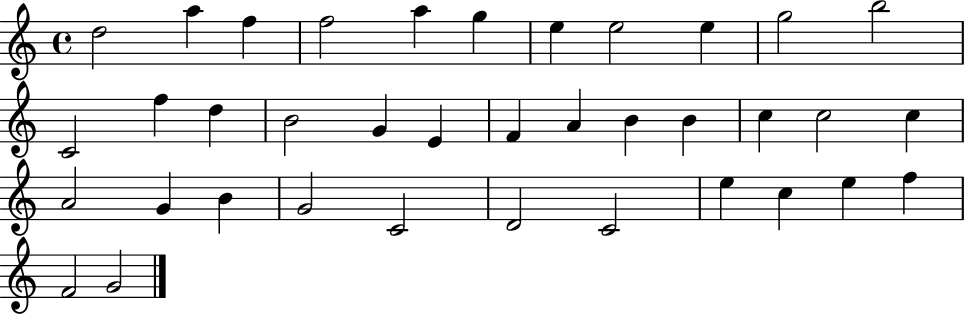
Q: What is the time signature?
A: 4/4